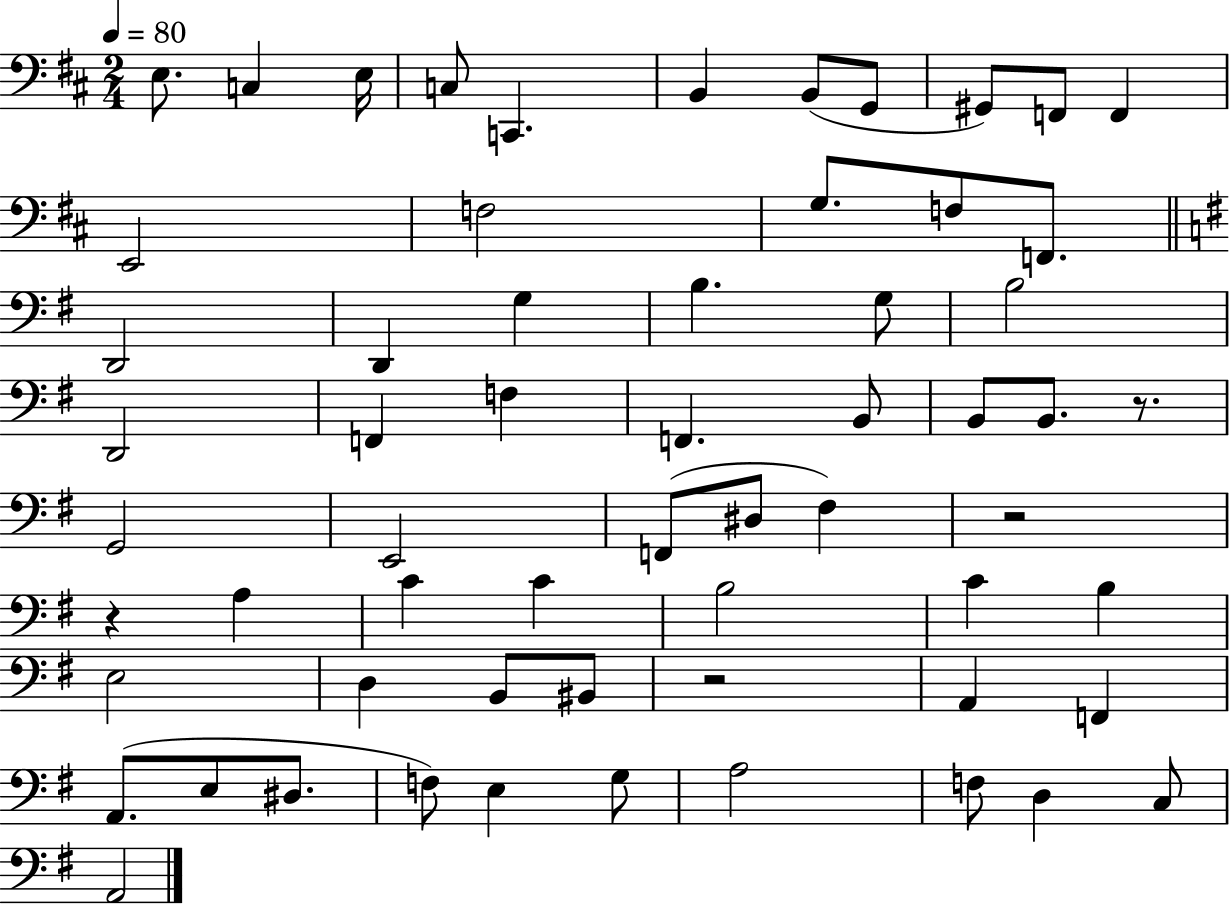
{
  \clef bass
  \numericTimeSignature
  \time 2/4
  \key d \major
  \tempo 4 = 80
  e8. c4 e16 | c8 c,4. | b,4 b,8( g,8 | gis,8) f,8 f,4 | \break e,2 | f2 | g8. f8 f,8. | \bar "||" \break \key g \major d,2 | d,4 g4 | b4. g8 | b2 | \break d,2 | f,4 f4 | f,4. b,8 | b,8 b,8. r8. | \break g,2 | e,2 | f,8( dis8 fis4) | r2 | \break r4 a4 | c'4 c'4 | b2 | c'4 b4 | \break e2 | d4 b,8 bis,8 | r2 | a,4 f,4 | \break a,8.( e8 dis8. | f8) e4 g8 | a2 | f8 d4 c8 | \break a,2 | \bar "|."
}